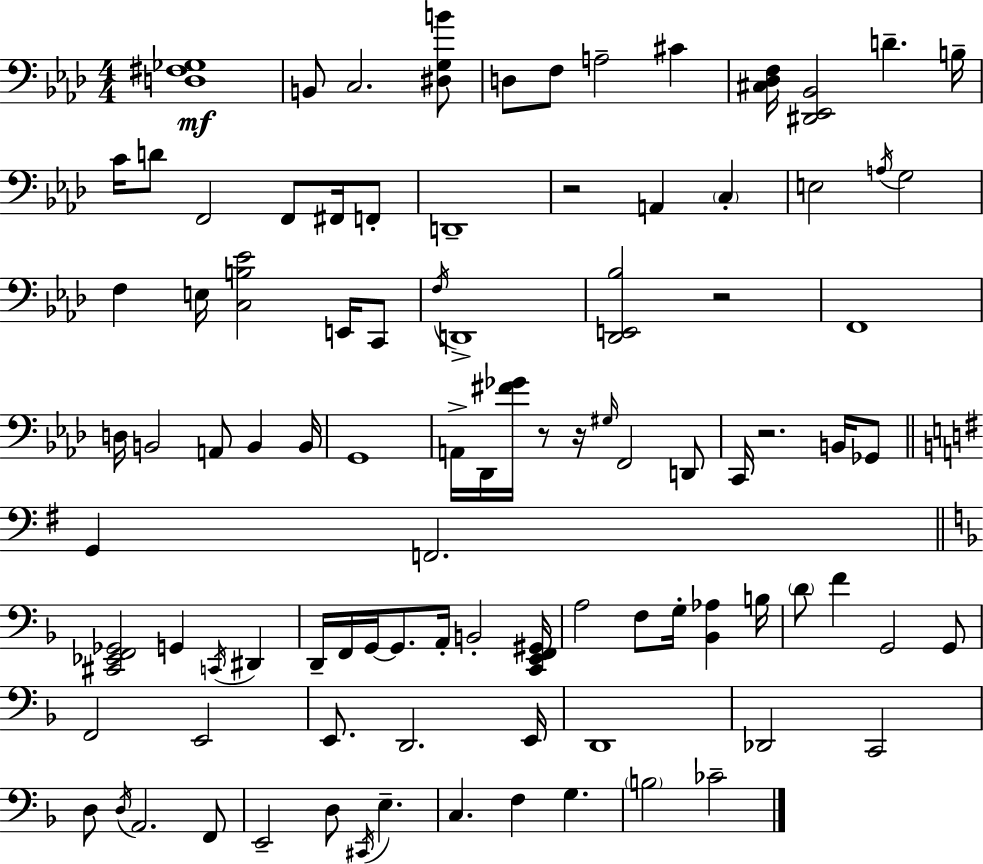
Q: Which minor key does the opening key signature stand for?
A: F minor